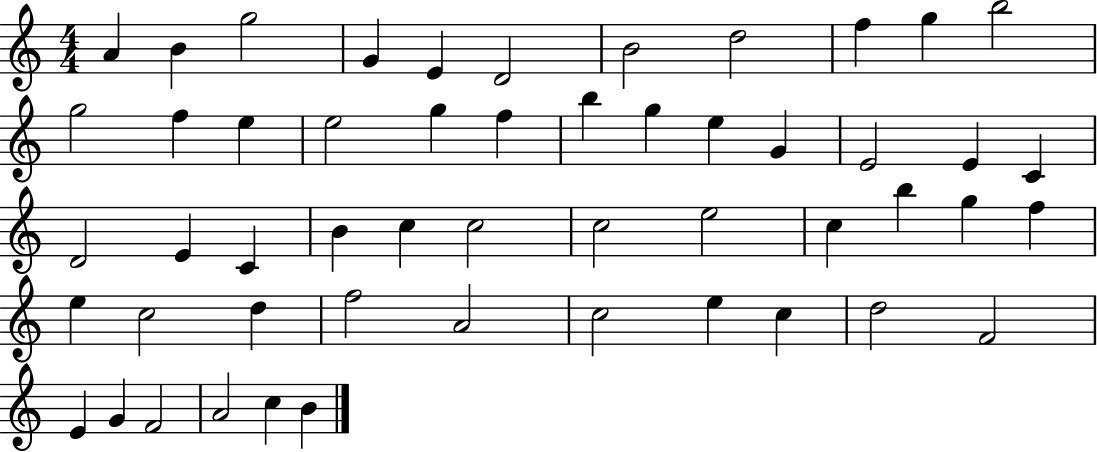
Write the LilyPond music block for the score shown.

{
  \clef treble
  \numericTimeSignature
  \time 4/4
  \key c \major
  a'4 b'4 g''2 | g'4 e'4 d'2 | b'2 d''2 | f''4 g''4 b''2 | \break g''2 f''4 e''4 | e''2 g''4 f''4 | b''4 g''4 e''4 g'4 | e'2 e'4 c'4 | \break d'2 e'4 c'4 | b'4 c''4 c''2 | c''2 e''2 | c''4 b''4 g''4 f''4 | \break e''4 c''2 d''4 | f''2 a'2 | c''2 e''4 c''4 | d''2 f'2 | \break e'4 g'4 f'2 | a'2 c''4 b'4 | \bar "|."
}